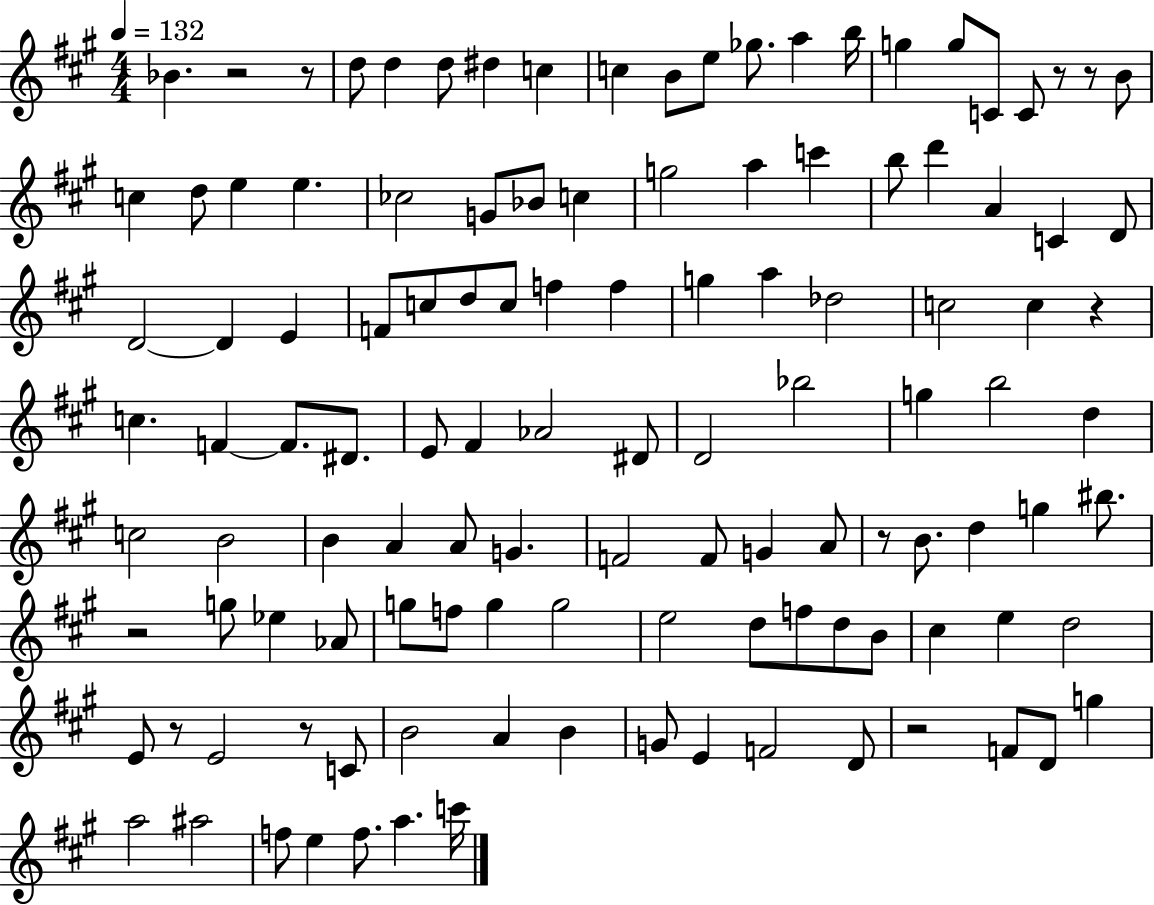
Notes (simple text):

Bb4/q. R/h R/e D5/e D5/q D5/e D#5/q C5/q C5/q B4/e E5/e Gb5/e. A5/q B5/s G5/q G5/e C4/e C4/e R/e R/e B4/e C5/q D5/e E5/q E5/q. Cb5/h G4/e Bb4/e C5/q G5/h A5/q C6/q B5/e D6/q A4/q C4/q D4/e D4/h D4/q E4/q F4/e C5/e D5/e C5/e F5/q F5/q G5/q A5/q Db5/h C5/h C5/q R/q C5/q. F4/q F4/e. D#4/e. E4/e F#4/q Ab4/h D#4/e D4/h Bb5/h G5/q B5/h D5/q C5/h B4/h B4/q A4/q A4/e G4/q. F4/h F4/e G4/q A4/e R/e B4/e. D5/q G5/q B#5/e. R/h G5/e Eb5/q Ab4/e G5/e F5/e G5/q G5/h E5/h D5/e F5/e D5/e B4/e C#5/q E5/q D5/h E4/e R/e E4/h R/e C4/e B4/h A4/q B4/q G4/e E4/q F4/h D4/e R/h F4/e D4/e G5/q A5/h A#5/h F5/e E5/q F5/e. A5/q. C6/s